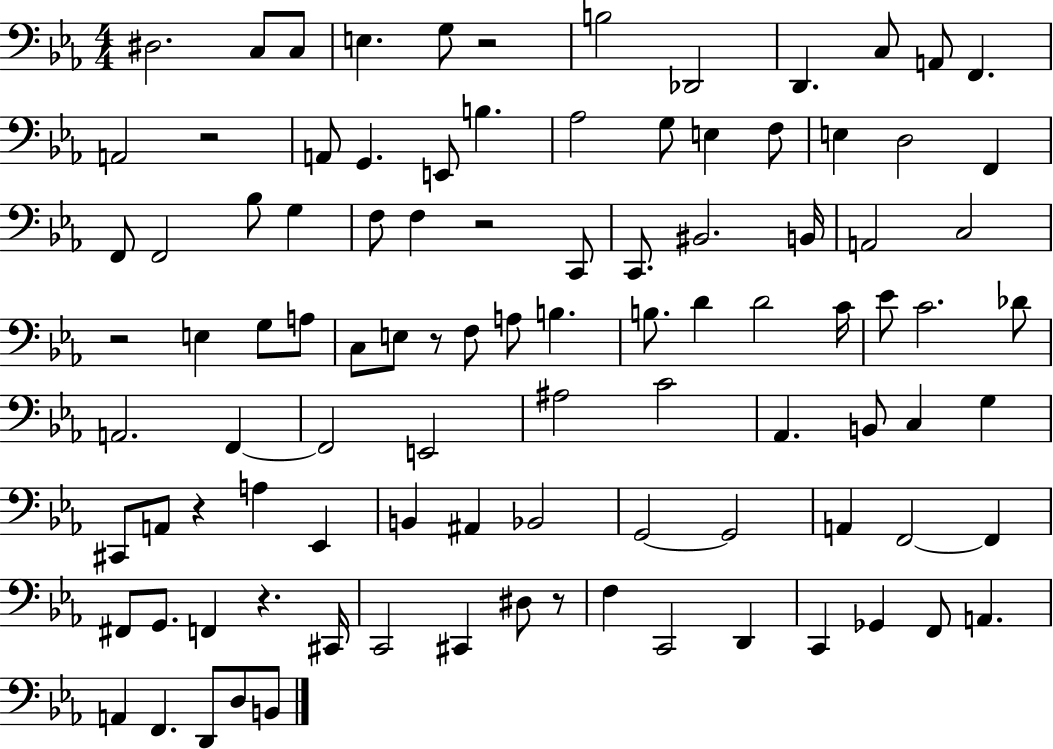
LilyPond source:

{
  \clef bass
  \numericTimeSignature
  \time 4/4
  \key ees \major
  dis2. c8 c8 | e4. g8 r2 | b2 des,2 | d,4. c8 a,8 f,4. | \break a,2 r2 | a,8 g,4. e,8 b4. | aes2 g8 e4 f8 | e4 d2 f,4 | \break f,8 f,2 bes8 g4 | f8 f4 r2 c,8 | c,8. bis,2. b,16 | a,2 c2 | \break r2 e4 g8 a8 | c8 e8 r8 f8 a8 b4. | b8. d'4 d'2 c'16 | ees'8 c'2. des'8 | \break a,2. f,4~ | f,2 e,2 | ais2 c'2 | aes,4. b,8 c4 g4 | \break cis,8 a,8 r4 a4 ees,4 | b,4 ais,4 bes,2 | g,2~ g,2 | a,4 f,2~ f,4 | \break fis,8 g,8. f,4 r4. cis,16 | c,2 cis,4 dis8 r8 | f4 c,2 d,4 | c,4 ges,4 f,8 a,4. | \break a,4 f,4. d,8 d8 b,8 | \bar "|."
}